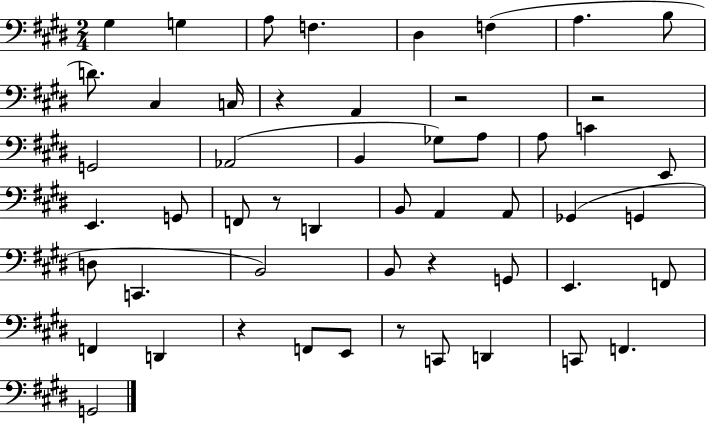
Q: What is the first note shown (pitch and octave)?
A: G#3